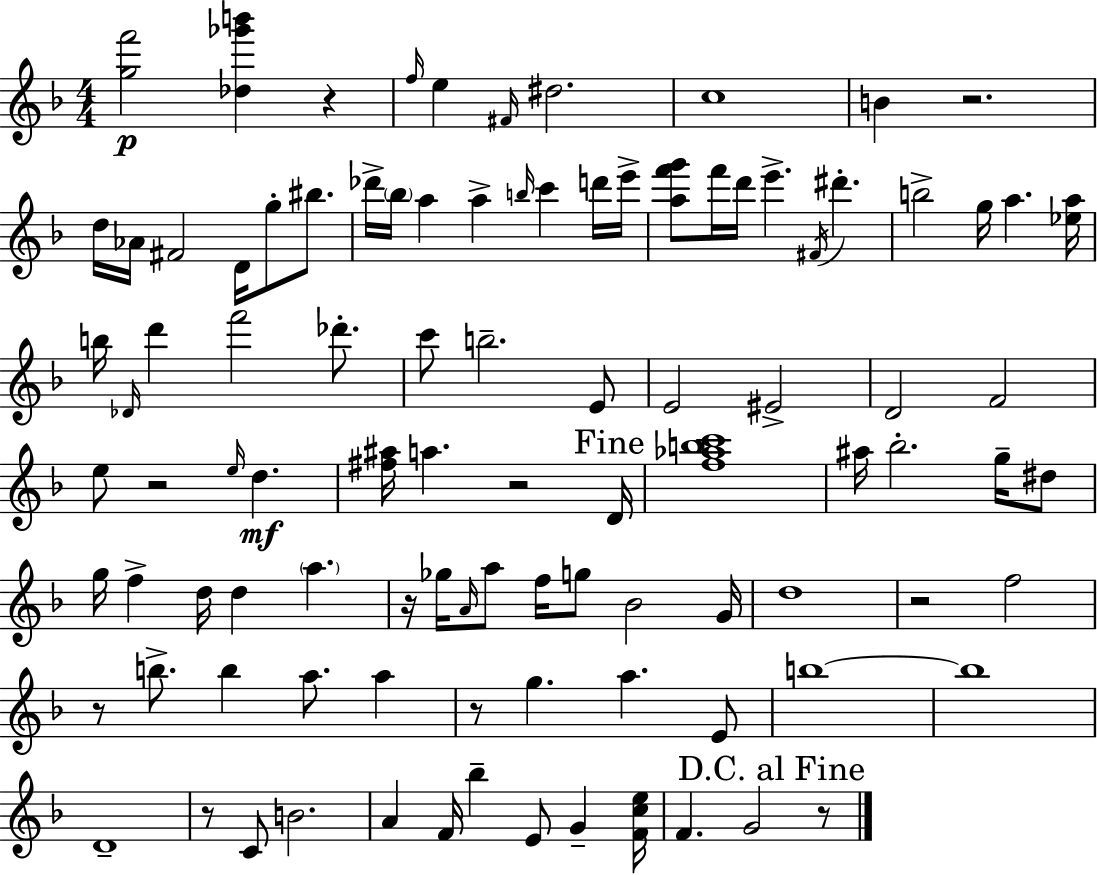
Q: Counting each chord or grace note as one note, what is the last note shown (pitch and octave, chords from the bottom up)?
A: G4